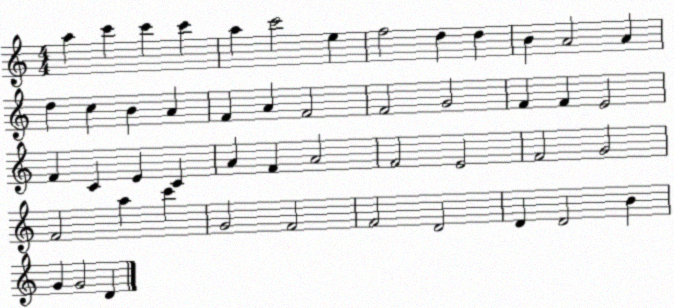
X:1
T:
M:4/4
L:1/8
K:C
a2 c'2 c'2 c'2 | a2 c'4 e2 | f4 d2 d2 | B2 A4 A2 |
d2 c2 B2 A2 | F2 A2 F4 | F4 G4 | F2 F2 E4 |
F2 C2 E2 C2 | A2 F2 A4 | F4 E4 | F4 G4 |
F4 a2 c'2 | G4 F4 | F4 D4 | D2 D4 B2 |
G2 G4 D2 |]